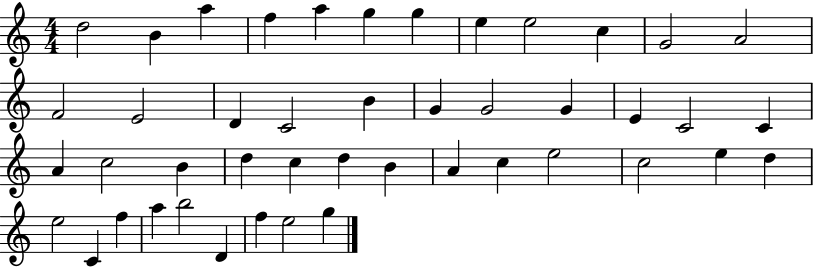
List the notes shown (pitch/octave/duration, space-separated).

D5/h B4/q A5/q F5/q A5/q G5/q G5/q E5/q E5/h C5/q G4/h A4/h F4/h E4/h D4/q C4/h B4/q G4/q G4/h G4/q E4/q C4/h C4/q A4/q C5/h B4/q D5/q C5/q D5/q B4/q A4/q C5/q E5/h C5/h E5/q D5/q E5/h C4/q F5/q A5/q B5/h D4/q F5/q E5/h G5/q